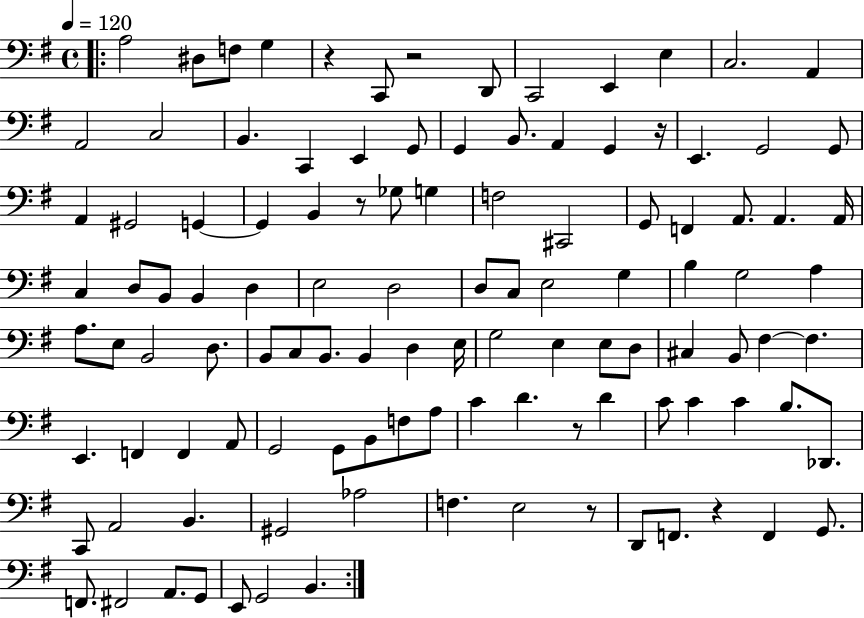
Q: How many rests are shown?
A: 7